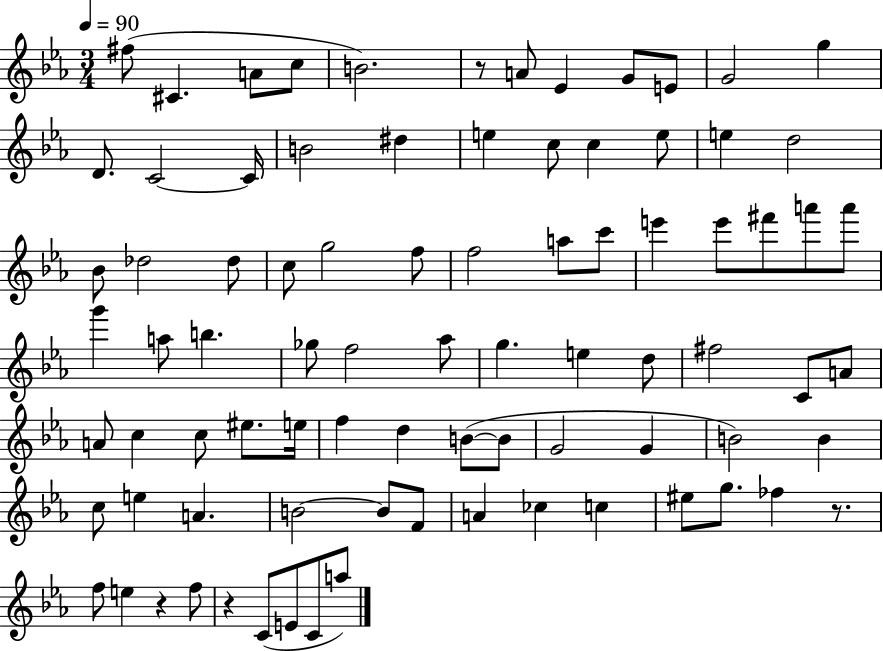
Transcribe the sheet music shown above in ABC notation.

X:1
T:
M:3/4
L:1/8
Q:1/4=90
K:Eb
(^f ^C3 =A =c | =B6) | z =A E2 G =E | G4 g2 |
D3/2 C4- C/2 | =B4 ^d2 | =e2 c c2 =e | =e2 d4 |
B _d4 _d | c g4 f | f4 =a c' | =e'2 =e' ^f' =a' =a' |
g'2 =a =b3 | _g f4 a | g3 =e2 d | ^f4 C =A |
=A c2 c ^e3/2 =e/2 | f2 d2 (=B- =B | G4 G2 | =B4) =B2 |
c =e2 =A3 | =B4- =B F | =A2 _c2 =c2 | ^e g3/2 _f2 z3/2 |
f =e2 z2 f | z2 (C =E C =a) |]